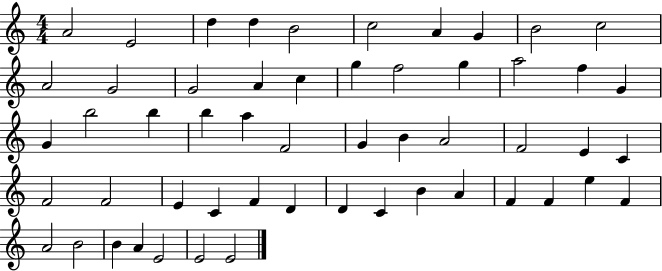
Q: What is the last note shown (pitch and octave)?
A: E4